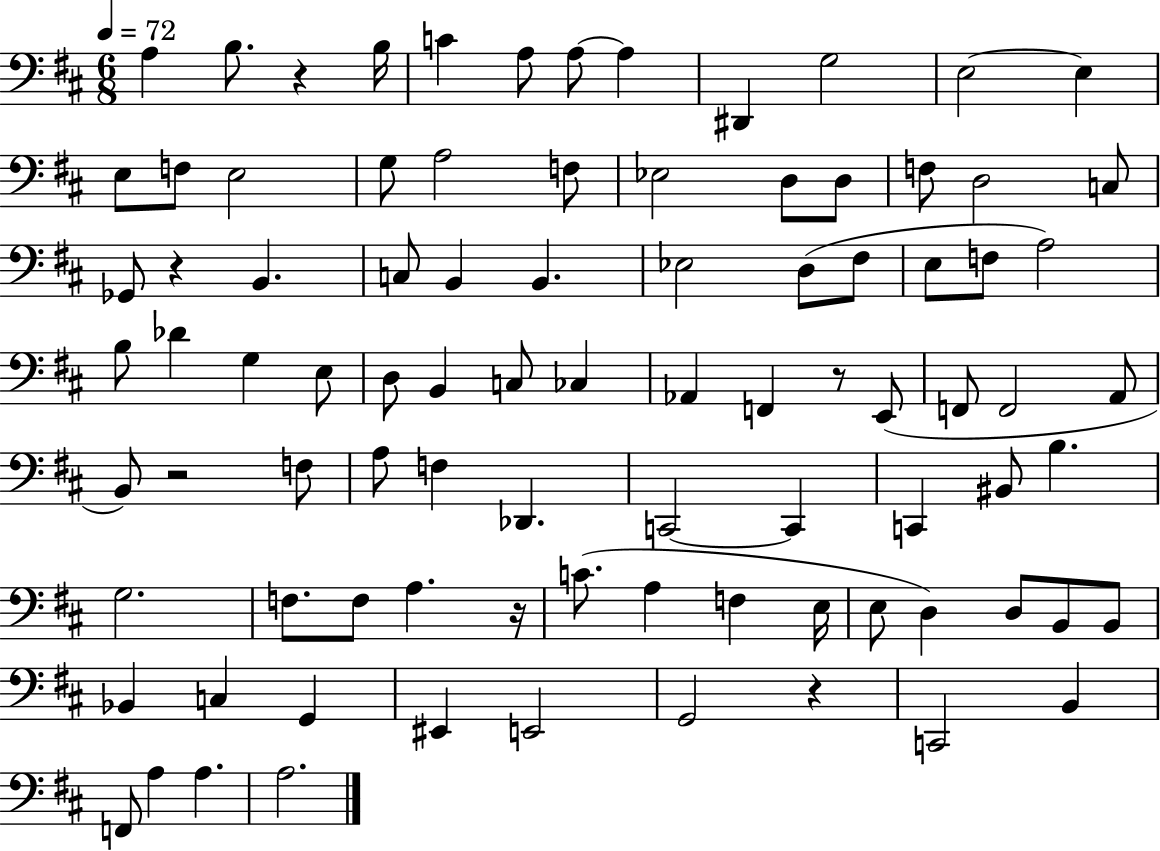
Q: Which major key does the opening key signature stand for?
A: D major